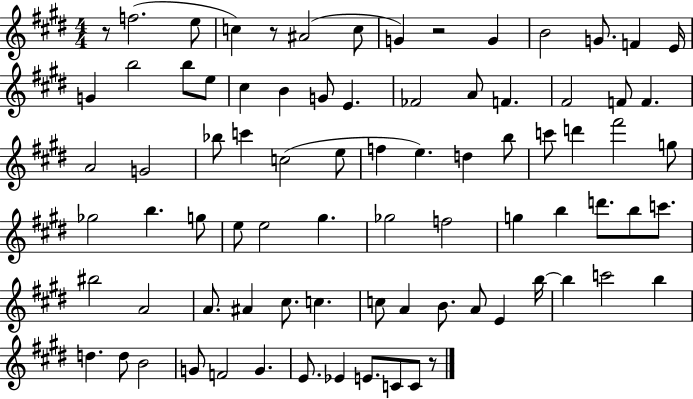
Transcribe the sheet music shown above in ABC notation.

X:1
T:
M:4/4
L:1/8
K:E
z (=f6 e | =c2) z (^A4 =c | =G2) z4 =G2 | B4 =G3/2 =F2 E/2 |
=G2 b4 b e | c2 B2 =G E3 | _F4 A =F3 | F4 =F =F3 |
A4 =G4 | _b =c'2 (=c4 e | =f2 e3) =d2 b | =c' =d'2 f'4 =g |
_g4 b3 =g | e e4 g3 | _g4 =f4 | =g2 b2 =d'3/2 b =c'3/2 |
^b4 A4 | A3/2 ^A2 c3/2 =c3 | =c A2 B3/2 A E2 b/2- | b2 =c'4 b2 |
=d3 =d B4 | =G =F4 =G3 | E3/2 _E2 =E3/2 =C =C z |]